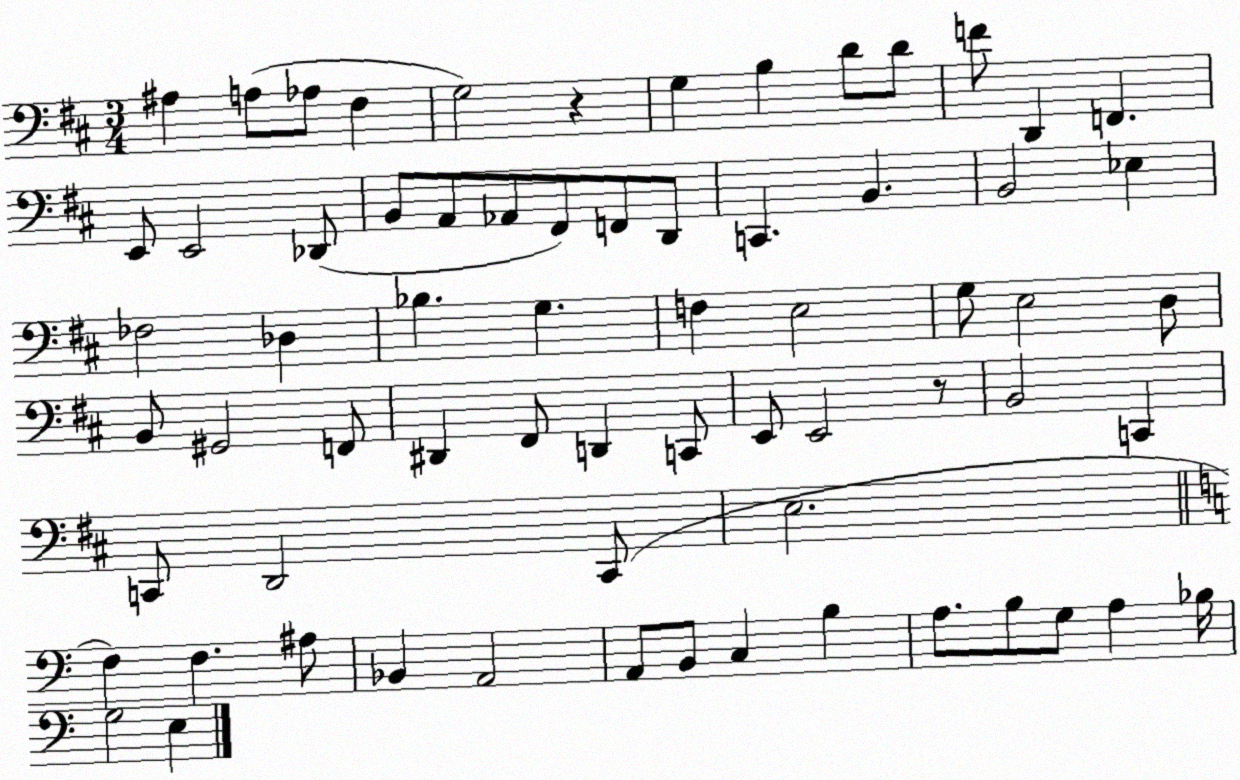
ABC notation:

X:1
T:
M:3/4
L:1/8
K:D clef=bass
^A,2 (=A, _A, F,2 | G,4) z2 | G,2 B,2 D D | =F D,,2 =F,,3 |
E,, E,,4 (_D,, | B,, A,, _A,, F,,) =F,, D,, | =C,,3 B,,3 | B,,4 _E,2 |
_F,4 _D,2 | _B,3 G,3 | =F,2 E,4 | G, E,4 D, |
B,, ^G,,4 =F,, | ^D,,2 F,, =D,,2 =C,, | E,, E,,4 z | B,,4 =C,,2 |
=C,, D,,4 (=C,, | E,6 ||
K:C clef=bass
F,2) F,3 ^A, | _B,,2 A,,4 | A,, B,, C,2 B,2 | A,3/2 B, G, A,2 _B,/2 |
G,4 E,2 |]